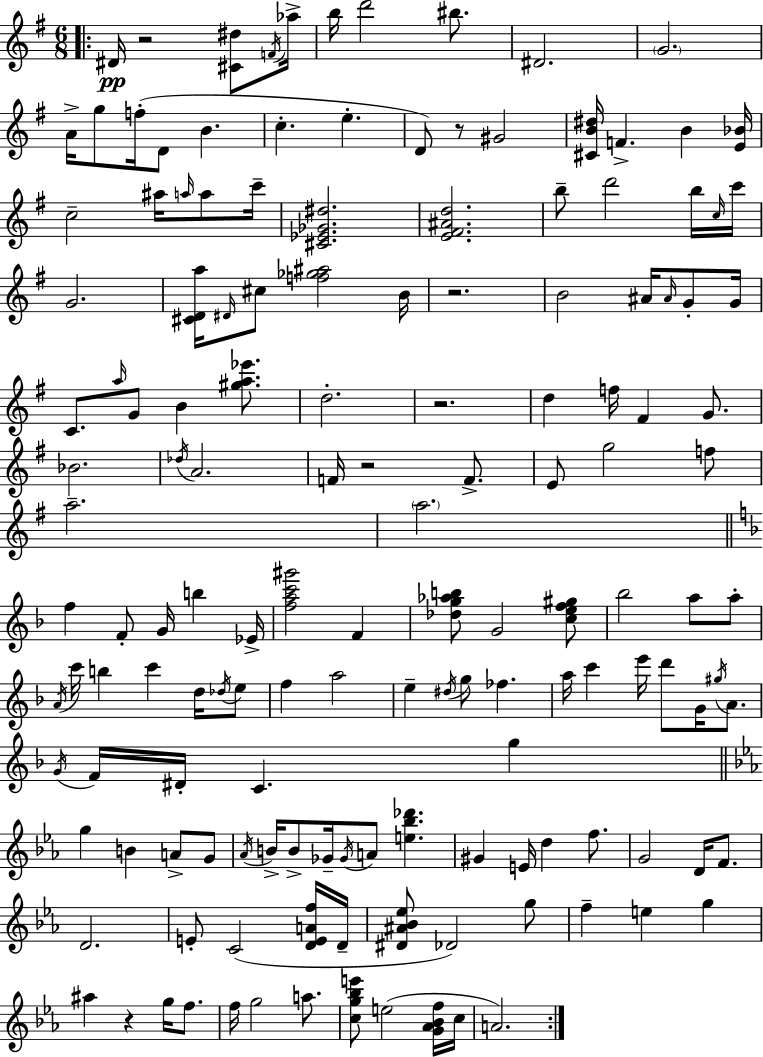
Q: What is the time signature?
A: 6/8